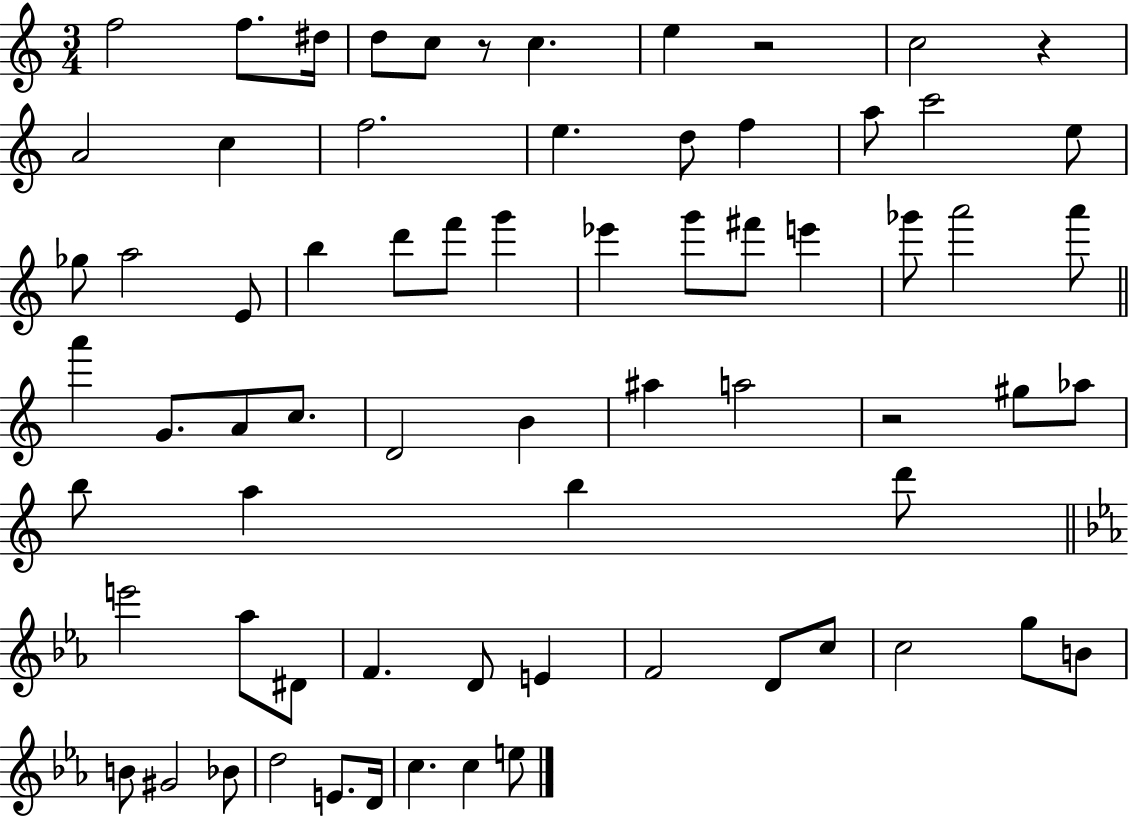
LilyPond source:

{
  \clef treble
  \numericTimeSignature
  \time 3/4
  \key c \major
  f''2 f''8. dis''16 | d''8 c''8 r8 c''4. | e''4 r2 | c''2 r4 | \break a'2 c''4 | f''2. | e''4. d''8 f''4 | a''8 c'''2 e''8 | \break ges''8 a''2 e'8 | b''4 d'''8 f'''8 g'''4 | ees'''4 g'''8 fis'''8 e'''4 | ges'''8 a'''2 a'''8 | \break \bar "||" \break \key c \major a'''4 g'8. a'8 c''8. | d'2 b'4 | ais''4 a''2 | r2 gis''8 aes''8 | \break b''8 a''4 b''4 d'''8 | \bar "||" \break \key c \minor e'''2 aes''8 dis'8 | f'4. d'8 e'4 | f'2 d'8 c''8 | c''2 g''8 b'8 | \break b'8 gis'2 bes'8 | d''2 e'8. d'16 | c''4. c''4 e''8 | \bar "|."
}